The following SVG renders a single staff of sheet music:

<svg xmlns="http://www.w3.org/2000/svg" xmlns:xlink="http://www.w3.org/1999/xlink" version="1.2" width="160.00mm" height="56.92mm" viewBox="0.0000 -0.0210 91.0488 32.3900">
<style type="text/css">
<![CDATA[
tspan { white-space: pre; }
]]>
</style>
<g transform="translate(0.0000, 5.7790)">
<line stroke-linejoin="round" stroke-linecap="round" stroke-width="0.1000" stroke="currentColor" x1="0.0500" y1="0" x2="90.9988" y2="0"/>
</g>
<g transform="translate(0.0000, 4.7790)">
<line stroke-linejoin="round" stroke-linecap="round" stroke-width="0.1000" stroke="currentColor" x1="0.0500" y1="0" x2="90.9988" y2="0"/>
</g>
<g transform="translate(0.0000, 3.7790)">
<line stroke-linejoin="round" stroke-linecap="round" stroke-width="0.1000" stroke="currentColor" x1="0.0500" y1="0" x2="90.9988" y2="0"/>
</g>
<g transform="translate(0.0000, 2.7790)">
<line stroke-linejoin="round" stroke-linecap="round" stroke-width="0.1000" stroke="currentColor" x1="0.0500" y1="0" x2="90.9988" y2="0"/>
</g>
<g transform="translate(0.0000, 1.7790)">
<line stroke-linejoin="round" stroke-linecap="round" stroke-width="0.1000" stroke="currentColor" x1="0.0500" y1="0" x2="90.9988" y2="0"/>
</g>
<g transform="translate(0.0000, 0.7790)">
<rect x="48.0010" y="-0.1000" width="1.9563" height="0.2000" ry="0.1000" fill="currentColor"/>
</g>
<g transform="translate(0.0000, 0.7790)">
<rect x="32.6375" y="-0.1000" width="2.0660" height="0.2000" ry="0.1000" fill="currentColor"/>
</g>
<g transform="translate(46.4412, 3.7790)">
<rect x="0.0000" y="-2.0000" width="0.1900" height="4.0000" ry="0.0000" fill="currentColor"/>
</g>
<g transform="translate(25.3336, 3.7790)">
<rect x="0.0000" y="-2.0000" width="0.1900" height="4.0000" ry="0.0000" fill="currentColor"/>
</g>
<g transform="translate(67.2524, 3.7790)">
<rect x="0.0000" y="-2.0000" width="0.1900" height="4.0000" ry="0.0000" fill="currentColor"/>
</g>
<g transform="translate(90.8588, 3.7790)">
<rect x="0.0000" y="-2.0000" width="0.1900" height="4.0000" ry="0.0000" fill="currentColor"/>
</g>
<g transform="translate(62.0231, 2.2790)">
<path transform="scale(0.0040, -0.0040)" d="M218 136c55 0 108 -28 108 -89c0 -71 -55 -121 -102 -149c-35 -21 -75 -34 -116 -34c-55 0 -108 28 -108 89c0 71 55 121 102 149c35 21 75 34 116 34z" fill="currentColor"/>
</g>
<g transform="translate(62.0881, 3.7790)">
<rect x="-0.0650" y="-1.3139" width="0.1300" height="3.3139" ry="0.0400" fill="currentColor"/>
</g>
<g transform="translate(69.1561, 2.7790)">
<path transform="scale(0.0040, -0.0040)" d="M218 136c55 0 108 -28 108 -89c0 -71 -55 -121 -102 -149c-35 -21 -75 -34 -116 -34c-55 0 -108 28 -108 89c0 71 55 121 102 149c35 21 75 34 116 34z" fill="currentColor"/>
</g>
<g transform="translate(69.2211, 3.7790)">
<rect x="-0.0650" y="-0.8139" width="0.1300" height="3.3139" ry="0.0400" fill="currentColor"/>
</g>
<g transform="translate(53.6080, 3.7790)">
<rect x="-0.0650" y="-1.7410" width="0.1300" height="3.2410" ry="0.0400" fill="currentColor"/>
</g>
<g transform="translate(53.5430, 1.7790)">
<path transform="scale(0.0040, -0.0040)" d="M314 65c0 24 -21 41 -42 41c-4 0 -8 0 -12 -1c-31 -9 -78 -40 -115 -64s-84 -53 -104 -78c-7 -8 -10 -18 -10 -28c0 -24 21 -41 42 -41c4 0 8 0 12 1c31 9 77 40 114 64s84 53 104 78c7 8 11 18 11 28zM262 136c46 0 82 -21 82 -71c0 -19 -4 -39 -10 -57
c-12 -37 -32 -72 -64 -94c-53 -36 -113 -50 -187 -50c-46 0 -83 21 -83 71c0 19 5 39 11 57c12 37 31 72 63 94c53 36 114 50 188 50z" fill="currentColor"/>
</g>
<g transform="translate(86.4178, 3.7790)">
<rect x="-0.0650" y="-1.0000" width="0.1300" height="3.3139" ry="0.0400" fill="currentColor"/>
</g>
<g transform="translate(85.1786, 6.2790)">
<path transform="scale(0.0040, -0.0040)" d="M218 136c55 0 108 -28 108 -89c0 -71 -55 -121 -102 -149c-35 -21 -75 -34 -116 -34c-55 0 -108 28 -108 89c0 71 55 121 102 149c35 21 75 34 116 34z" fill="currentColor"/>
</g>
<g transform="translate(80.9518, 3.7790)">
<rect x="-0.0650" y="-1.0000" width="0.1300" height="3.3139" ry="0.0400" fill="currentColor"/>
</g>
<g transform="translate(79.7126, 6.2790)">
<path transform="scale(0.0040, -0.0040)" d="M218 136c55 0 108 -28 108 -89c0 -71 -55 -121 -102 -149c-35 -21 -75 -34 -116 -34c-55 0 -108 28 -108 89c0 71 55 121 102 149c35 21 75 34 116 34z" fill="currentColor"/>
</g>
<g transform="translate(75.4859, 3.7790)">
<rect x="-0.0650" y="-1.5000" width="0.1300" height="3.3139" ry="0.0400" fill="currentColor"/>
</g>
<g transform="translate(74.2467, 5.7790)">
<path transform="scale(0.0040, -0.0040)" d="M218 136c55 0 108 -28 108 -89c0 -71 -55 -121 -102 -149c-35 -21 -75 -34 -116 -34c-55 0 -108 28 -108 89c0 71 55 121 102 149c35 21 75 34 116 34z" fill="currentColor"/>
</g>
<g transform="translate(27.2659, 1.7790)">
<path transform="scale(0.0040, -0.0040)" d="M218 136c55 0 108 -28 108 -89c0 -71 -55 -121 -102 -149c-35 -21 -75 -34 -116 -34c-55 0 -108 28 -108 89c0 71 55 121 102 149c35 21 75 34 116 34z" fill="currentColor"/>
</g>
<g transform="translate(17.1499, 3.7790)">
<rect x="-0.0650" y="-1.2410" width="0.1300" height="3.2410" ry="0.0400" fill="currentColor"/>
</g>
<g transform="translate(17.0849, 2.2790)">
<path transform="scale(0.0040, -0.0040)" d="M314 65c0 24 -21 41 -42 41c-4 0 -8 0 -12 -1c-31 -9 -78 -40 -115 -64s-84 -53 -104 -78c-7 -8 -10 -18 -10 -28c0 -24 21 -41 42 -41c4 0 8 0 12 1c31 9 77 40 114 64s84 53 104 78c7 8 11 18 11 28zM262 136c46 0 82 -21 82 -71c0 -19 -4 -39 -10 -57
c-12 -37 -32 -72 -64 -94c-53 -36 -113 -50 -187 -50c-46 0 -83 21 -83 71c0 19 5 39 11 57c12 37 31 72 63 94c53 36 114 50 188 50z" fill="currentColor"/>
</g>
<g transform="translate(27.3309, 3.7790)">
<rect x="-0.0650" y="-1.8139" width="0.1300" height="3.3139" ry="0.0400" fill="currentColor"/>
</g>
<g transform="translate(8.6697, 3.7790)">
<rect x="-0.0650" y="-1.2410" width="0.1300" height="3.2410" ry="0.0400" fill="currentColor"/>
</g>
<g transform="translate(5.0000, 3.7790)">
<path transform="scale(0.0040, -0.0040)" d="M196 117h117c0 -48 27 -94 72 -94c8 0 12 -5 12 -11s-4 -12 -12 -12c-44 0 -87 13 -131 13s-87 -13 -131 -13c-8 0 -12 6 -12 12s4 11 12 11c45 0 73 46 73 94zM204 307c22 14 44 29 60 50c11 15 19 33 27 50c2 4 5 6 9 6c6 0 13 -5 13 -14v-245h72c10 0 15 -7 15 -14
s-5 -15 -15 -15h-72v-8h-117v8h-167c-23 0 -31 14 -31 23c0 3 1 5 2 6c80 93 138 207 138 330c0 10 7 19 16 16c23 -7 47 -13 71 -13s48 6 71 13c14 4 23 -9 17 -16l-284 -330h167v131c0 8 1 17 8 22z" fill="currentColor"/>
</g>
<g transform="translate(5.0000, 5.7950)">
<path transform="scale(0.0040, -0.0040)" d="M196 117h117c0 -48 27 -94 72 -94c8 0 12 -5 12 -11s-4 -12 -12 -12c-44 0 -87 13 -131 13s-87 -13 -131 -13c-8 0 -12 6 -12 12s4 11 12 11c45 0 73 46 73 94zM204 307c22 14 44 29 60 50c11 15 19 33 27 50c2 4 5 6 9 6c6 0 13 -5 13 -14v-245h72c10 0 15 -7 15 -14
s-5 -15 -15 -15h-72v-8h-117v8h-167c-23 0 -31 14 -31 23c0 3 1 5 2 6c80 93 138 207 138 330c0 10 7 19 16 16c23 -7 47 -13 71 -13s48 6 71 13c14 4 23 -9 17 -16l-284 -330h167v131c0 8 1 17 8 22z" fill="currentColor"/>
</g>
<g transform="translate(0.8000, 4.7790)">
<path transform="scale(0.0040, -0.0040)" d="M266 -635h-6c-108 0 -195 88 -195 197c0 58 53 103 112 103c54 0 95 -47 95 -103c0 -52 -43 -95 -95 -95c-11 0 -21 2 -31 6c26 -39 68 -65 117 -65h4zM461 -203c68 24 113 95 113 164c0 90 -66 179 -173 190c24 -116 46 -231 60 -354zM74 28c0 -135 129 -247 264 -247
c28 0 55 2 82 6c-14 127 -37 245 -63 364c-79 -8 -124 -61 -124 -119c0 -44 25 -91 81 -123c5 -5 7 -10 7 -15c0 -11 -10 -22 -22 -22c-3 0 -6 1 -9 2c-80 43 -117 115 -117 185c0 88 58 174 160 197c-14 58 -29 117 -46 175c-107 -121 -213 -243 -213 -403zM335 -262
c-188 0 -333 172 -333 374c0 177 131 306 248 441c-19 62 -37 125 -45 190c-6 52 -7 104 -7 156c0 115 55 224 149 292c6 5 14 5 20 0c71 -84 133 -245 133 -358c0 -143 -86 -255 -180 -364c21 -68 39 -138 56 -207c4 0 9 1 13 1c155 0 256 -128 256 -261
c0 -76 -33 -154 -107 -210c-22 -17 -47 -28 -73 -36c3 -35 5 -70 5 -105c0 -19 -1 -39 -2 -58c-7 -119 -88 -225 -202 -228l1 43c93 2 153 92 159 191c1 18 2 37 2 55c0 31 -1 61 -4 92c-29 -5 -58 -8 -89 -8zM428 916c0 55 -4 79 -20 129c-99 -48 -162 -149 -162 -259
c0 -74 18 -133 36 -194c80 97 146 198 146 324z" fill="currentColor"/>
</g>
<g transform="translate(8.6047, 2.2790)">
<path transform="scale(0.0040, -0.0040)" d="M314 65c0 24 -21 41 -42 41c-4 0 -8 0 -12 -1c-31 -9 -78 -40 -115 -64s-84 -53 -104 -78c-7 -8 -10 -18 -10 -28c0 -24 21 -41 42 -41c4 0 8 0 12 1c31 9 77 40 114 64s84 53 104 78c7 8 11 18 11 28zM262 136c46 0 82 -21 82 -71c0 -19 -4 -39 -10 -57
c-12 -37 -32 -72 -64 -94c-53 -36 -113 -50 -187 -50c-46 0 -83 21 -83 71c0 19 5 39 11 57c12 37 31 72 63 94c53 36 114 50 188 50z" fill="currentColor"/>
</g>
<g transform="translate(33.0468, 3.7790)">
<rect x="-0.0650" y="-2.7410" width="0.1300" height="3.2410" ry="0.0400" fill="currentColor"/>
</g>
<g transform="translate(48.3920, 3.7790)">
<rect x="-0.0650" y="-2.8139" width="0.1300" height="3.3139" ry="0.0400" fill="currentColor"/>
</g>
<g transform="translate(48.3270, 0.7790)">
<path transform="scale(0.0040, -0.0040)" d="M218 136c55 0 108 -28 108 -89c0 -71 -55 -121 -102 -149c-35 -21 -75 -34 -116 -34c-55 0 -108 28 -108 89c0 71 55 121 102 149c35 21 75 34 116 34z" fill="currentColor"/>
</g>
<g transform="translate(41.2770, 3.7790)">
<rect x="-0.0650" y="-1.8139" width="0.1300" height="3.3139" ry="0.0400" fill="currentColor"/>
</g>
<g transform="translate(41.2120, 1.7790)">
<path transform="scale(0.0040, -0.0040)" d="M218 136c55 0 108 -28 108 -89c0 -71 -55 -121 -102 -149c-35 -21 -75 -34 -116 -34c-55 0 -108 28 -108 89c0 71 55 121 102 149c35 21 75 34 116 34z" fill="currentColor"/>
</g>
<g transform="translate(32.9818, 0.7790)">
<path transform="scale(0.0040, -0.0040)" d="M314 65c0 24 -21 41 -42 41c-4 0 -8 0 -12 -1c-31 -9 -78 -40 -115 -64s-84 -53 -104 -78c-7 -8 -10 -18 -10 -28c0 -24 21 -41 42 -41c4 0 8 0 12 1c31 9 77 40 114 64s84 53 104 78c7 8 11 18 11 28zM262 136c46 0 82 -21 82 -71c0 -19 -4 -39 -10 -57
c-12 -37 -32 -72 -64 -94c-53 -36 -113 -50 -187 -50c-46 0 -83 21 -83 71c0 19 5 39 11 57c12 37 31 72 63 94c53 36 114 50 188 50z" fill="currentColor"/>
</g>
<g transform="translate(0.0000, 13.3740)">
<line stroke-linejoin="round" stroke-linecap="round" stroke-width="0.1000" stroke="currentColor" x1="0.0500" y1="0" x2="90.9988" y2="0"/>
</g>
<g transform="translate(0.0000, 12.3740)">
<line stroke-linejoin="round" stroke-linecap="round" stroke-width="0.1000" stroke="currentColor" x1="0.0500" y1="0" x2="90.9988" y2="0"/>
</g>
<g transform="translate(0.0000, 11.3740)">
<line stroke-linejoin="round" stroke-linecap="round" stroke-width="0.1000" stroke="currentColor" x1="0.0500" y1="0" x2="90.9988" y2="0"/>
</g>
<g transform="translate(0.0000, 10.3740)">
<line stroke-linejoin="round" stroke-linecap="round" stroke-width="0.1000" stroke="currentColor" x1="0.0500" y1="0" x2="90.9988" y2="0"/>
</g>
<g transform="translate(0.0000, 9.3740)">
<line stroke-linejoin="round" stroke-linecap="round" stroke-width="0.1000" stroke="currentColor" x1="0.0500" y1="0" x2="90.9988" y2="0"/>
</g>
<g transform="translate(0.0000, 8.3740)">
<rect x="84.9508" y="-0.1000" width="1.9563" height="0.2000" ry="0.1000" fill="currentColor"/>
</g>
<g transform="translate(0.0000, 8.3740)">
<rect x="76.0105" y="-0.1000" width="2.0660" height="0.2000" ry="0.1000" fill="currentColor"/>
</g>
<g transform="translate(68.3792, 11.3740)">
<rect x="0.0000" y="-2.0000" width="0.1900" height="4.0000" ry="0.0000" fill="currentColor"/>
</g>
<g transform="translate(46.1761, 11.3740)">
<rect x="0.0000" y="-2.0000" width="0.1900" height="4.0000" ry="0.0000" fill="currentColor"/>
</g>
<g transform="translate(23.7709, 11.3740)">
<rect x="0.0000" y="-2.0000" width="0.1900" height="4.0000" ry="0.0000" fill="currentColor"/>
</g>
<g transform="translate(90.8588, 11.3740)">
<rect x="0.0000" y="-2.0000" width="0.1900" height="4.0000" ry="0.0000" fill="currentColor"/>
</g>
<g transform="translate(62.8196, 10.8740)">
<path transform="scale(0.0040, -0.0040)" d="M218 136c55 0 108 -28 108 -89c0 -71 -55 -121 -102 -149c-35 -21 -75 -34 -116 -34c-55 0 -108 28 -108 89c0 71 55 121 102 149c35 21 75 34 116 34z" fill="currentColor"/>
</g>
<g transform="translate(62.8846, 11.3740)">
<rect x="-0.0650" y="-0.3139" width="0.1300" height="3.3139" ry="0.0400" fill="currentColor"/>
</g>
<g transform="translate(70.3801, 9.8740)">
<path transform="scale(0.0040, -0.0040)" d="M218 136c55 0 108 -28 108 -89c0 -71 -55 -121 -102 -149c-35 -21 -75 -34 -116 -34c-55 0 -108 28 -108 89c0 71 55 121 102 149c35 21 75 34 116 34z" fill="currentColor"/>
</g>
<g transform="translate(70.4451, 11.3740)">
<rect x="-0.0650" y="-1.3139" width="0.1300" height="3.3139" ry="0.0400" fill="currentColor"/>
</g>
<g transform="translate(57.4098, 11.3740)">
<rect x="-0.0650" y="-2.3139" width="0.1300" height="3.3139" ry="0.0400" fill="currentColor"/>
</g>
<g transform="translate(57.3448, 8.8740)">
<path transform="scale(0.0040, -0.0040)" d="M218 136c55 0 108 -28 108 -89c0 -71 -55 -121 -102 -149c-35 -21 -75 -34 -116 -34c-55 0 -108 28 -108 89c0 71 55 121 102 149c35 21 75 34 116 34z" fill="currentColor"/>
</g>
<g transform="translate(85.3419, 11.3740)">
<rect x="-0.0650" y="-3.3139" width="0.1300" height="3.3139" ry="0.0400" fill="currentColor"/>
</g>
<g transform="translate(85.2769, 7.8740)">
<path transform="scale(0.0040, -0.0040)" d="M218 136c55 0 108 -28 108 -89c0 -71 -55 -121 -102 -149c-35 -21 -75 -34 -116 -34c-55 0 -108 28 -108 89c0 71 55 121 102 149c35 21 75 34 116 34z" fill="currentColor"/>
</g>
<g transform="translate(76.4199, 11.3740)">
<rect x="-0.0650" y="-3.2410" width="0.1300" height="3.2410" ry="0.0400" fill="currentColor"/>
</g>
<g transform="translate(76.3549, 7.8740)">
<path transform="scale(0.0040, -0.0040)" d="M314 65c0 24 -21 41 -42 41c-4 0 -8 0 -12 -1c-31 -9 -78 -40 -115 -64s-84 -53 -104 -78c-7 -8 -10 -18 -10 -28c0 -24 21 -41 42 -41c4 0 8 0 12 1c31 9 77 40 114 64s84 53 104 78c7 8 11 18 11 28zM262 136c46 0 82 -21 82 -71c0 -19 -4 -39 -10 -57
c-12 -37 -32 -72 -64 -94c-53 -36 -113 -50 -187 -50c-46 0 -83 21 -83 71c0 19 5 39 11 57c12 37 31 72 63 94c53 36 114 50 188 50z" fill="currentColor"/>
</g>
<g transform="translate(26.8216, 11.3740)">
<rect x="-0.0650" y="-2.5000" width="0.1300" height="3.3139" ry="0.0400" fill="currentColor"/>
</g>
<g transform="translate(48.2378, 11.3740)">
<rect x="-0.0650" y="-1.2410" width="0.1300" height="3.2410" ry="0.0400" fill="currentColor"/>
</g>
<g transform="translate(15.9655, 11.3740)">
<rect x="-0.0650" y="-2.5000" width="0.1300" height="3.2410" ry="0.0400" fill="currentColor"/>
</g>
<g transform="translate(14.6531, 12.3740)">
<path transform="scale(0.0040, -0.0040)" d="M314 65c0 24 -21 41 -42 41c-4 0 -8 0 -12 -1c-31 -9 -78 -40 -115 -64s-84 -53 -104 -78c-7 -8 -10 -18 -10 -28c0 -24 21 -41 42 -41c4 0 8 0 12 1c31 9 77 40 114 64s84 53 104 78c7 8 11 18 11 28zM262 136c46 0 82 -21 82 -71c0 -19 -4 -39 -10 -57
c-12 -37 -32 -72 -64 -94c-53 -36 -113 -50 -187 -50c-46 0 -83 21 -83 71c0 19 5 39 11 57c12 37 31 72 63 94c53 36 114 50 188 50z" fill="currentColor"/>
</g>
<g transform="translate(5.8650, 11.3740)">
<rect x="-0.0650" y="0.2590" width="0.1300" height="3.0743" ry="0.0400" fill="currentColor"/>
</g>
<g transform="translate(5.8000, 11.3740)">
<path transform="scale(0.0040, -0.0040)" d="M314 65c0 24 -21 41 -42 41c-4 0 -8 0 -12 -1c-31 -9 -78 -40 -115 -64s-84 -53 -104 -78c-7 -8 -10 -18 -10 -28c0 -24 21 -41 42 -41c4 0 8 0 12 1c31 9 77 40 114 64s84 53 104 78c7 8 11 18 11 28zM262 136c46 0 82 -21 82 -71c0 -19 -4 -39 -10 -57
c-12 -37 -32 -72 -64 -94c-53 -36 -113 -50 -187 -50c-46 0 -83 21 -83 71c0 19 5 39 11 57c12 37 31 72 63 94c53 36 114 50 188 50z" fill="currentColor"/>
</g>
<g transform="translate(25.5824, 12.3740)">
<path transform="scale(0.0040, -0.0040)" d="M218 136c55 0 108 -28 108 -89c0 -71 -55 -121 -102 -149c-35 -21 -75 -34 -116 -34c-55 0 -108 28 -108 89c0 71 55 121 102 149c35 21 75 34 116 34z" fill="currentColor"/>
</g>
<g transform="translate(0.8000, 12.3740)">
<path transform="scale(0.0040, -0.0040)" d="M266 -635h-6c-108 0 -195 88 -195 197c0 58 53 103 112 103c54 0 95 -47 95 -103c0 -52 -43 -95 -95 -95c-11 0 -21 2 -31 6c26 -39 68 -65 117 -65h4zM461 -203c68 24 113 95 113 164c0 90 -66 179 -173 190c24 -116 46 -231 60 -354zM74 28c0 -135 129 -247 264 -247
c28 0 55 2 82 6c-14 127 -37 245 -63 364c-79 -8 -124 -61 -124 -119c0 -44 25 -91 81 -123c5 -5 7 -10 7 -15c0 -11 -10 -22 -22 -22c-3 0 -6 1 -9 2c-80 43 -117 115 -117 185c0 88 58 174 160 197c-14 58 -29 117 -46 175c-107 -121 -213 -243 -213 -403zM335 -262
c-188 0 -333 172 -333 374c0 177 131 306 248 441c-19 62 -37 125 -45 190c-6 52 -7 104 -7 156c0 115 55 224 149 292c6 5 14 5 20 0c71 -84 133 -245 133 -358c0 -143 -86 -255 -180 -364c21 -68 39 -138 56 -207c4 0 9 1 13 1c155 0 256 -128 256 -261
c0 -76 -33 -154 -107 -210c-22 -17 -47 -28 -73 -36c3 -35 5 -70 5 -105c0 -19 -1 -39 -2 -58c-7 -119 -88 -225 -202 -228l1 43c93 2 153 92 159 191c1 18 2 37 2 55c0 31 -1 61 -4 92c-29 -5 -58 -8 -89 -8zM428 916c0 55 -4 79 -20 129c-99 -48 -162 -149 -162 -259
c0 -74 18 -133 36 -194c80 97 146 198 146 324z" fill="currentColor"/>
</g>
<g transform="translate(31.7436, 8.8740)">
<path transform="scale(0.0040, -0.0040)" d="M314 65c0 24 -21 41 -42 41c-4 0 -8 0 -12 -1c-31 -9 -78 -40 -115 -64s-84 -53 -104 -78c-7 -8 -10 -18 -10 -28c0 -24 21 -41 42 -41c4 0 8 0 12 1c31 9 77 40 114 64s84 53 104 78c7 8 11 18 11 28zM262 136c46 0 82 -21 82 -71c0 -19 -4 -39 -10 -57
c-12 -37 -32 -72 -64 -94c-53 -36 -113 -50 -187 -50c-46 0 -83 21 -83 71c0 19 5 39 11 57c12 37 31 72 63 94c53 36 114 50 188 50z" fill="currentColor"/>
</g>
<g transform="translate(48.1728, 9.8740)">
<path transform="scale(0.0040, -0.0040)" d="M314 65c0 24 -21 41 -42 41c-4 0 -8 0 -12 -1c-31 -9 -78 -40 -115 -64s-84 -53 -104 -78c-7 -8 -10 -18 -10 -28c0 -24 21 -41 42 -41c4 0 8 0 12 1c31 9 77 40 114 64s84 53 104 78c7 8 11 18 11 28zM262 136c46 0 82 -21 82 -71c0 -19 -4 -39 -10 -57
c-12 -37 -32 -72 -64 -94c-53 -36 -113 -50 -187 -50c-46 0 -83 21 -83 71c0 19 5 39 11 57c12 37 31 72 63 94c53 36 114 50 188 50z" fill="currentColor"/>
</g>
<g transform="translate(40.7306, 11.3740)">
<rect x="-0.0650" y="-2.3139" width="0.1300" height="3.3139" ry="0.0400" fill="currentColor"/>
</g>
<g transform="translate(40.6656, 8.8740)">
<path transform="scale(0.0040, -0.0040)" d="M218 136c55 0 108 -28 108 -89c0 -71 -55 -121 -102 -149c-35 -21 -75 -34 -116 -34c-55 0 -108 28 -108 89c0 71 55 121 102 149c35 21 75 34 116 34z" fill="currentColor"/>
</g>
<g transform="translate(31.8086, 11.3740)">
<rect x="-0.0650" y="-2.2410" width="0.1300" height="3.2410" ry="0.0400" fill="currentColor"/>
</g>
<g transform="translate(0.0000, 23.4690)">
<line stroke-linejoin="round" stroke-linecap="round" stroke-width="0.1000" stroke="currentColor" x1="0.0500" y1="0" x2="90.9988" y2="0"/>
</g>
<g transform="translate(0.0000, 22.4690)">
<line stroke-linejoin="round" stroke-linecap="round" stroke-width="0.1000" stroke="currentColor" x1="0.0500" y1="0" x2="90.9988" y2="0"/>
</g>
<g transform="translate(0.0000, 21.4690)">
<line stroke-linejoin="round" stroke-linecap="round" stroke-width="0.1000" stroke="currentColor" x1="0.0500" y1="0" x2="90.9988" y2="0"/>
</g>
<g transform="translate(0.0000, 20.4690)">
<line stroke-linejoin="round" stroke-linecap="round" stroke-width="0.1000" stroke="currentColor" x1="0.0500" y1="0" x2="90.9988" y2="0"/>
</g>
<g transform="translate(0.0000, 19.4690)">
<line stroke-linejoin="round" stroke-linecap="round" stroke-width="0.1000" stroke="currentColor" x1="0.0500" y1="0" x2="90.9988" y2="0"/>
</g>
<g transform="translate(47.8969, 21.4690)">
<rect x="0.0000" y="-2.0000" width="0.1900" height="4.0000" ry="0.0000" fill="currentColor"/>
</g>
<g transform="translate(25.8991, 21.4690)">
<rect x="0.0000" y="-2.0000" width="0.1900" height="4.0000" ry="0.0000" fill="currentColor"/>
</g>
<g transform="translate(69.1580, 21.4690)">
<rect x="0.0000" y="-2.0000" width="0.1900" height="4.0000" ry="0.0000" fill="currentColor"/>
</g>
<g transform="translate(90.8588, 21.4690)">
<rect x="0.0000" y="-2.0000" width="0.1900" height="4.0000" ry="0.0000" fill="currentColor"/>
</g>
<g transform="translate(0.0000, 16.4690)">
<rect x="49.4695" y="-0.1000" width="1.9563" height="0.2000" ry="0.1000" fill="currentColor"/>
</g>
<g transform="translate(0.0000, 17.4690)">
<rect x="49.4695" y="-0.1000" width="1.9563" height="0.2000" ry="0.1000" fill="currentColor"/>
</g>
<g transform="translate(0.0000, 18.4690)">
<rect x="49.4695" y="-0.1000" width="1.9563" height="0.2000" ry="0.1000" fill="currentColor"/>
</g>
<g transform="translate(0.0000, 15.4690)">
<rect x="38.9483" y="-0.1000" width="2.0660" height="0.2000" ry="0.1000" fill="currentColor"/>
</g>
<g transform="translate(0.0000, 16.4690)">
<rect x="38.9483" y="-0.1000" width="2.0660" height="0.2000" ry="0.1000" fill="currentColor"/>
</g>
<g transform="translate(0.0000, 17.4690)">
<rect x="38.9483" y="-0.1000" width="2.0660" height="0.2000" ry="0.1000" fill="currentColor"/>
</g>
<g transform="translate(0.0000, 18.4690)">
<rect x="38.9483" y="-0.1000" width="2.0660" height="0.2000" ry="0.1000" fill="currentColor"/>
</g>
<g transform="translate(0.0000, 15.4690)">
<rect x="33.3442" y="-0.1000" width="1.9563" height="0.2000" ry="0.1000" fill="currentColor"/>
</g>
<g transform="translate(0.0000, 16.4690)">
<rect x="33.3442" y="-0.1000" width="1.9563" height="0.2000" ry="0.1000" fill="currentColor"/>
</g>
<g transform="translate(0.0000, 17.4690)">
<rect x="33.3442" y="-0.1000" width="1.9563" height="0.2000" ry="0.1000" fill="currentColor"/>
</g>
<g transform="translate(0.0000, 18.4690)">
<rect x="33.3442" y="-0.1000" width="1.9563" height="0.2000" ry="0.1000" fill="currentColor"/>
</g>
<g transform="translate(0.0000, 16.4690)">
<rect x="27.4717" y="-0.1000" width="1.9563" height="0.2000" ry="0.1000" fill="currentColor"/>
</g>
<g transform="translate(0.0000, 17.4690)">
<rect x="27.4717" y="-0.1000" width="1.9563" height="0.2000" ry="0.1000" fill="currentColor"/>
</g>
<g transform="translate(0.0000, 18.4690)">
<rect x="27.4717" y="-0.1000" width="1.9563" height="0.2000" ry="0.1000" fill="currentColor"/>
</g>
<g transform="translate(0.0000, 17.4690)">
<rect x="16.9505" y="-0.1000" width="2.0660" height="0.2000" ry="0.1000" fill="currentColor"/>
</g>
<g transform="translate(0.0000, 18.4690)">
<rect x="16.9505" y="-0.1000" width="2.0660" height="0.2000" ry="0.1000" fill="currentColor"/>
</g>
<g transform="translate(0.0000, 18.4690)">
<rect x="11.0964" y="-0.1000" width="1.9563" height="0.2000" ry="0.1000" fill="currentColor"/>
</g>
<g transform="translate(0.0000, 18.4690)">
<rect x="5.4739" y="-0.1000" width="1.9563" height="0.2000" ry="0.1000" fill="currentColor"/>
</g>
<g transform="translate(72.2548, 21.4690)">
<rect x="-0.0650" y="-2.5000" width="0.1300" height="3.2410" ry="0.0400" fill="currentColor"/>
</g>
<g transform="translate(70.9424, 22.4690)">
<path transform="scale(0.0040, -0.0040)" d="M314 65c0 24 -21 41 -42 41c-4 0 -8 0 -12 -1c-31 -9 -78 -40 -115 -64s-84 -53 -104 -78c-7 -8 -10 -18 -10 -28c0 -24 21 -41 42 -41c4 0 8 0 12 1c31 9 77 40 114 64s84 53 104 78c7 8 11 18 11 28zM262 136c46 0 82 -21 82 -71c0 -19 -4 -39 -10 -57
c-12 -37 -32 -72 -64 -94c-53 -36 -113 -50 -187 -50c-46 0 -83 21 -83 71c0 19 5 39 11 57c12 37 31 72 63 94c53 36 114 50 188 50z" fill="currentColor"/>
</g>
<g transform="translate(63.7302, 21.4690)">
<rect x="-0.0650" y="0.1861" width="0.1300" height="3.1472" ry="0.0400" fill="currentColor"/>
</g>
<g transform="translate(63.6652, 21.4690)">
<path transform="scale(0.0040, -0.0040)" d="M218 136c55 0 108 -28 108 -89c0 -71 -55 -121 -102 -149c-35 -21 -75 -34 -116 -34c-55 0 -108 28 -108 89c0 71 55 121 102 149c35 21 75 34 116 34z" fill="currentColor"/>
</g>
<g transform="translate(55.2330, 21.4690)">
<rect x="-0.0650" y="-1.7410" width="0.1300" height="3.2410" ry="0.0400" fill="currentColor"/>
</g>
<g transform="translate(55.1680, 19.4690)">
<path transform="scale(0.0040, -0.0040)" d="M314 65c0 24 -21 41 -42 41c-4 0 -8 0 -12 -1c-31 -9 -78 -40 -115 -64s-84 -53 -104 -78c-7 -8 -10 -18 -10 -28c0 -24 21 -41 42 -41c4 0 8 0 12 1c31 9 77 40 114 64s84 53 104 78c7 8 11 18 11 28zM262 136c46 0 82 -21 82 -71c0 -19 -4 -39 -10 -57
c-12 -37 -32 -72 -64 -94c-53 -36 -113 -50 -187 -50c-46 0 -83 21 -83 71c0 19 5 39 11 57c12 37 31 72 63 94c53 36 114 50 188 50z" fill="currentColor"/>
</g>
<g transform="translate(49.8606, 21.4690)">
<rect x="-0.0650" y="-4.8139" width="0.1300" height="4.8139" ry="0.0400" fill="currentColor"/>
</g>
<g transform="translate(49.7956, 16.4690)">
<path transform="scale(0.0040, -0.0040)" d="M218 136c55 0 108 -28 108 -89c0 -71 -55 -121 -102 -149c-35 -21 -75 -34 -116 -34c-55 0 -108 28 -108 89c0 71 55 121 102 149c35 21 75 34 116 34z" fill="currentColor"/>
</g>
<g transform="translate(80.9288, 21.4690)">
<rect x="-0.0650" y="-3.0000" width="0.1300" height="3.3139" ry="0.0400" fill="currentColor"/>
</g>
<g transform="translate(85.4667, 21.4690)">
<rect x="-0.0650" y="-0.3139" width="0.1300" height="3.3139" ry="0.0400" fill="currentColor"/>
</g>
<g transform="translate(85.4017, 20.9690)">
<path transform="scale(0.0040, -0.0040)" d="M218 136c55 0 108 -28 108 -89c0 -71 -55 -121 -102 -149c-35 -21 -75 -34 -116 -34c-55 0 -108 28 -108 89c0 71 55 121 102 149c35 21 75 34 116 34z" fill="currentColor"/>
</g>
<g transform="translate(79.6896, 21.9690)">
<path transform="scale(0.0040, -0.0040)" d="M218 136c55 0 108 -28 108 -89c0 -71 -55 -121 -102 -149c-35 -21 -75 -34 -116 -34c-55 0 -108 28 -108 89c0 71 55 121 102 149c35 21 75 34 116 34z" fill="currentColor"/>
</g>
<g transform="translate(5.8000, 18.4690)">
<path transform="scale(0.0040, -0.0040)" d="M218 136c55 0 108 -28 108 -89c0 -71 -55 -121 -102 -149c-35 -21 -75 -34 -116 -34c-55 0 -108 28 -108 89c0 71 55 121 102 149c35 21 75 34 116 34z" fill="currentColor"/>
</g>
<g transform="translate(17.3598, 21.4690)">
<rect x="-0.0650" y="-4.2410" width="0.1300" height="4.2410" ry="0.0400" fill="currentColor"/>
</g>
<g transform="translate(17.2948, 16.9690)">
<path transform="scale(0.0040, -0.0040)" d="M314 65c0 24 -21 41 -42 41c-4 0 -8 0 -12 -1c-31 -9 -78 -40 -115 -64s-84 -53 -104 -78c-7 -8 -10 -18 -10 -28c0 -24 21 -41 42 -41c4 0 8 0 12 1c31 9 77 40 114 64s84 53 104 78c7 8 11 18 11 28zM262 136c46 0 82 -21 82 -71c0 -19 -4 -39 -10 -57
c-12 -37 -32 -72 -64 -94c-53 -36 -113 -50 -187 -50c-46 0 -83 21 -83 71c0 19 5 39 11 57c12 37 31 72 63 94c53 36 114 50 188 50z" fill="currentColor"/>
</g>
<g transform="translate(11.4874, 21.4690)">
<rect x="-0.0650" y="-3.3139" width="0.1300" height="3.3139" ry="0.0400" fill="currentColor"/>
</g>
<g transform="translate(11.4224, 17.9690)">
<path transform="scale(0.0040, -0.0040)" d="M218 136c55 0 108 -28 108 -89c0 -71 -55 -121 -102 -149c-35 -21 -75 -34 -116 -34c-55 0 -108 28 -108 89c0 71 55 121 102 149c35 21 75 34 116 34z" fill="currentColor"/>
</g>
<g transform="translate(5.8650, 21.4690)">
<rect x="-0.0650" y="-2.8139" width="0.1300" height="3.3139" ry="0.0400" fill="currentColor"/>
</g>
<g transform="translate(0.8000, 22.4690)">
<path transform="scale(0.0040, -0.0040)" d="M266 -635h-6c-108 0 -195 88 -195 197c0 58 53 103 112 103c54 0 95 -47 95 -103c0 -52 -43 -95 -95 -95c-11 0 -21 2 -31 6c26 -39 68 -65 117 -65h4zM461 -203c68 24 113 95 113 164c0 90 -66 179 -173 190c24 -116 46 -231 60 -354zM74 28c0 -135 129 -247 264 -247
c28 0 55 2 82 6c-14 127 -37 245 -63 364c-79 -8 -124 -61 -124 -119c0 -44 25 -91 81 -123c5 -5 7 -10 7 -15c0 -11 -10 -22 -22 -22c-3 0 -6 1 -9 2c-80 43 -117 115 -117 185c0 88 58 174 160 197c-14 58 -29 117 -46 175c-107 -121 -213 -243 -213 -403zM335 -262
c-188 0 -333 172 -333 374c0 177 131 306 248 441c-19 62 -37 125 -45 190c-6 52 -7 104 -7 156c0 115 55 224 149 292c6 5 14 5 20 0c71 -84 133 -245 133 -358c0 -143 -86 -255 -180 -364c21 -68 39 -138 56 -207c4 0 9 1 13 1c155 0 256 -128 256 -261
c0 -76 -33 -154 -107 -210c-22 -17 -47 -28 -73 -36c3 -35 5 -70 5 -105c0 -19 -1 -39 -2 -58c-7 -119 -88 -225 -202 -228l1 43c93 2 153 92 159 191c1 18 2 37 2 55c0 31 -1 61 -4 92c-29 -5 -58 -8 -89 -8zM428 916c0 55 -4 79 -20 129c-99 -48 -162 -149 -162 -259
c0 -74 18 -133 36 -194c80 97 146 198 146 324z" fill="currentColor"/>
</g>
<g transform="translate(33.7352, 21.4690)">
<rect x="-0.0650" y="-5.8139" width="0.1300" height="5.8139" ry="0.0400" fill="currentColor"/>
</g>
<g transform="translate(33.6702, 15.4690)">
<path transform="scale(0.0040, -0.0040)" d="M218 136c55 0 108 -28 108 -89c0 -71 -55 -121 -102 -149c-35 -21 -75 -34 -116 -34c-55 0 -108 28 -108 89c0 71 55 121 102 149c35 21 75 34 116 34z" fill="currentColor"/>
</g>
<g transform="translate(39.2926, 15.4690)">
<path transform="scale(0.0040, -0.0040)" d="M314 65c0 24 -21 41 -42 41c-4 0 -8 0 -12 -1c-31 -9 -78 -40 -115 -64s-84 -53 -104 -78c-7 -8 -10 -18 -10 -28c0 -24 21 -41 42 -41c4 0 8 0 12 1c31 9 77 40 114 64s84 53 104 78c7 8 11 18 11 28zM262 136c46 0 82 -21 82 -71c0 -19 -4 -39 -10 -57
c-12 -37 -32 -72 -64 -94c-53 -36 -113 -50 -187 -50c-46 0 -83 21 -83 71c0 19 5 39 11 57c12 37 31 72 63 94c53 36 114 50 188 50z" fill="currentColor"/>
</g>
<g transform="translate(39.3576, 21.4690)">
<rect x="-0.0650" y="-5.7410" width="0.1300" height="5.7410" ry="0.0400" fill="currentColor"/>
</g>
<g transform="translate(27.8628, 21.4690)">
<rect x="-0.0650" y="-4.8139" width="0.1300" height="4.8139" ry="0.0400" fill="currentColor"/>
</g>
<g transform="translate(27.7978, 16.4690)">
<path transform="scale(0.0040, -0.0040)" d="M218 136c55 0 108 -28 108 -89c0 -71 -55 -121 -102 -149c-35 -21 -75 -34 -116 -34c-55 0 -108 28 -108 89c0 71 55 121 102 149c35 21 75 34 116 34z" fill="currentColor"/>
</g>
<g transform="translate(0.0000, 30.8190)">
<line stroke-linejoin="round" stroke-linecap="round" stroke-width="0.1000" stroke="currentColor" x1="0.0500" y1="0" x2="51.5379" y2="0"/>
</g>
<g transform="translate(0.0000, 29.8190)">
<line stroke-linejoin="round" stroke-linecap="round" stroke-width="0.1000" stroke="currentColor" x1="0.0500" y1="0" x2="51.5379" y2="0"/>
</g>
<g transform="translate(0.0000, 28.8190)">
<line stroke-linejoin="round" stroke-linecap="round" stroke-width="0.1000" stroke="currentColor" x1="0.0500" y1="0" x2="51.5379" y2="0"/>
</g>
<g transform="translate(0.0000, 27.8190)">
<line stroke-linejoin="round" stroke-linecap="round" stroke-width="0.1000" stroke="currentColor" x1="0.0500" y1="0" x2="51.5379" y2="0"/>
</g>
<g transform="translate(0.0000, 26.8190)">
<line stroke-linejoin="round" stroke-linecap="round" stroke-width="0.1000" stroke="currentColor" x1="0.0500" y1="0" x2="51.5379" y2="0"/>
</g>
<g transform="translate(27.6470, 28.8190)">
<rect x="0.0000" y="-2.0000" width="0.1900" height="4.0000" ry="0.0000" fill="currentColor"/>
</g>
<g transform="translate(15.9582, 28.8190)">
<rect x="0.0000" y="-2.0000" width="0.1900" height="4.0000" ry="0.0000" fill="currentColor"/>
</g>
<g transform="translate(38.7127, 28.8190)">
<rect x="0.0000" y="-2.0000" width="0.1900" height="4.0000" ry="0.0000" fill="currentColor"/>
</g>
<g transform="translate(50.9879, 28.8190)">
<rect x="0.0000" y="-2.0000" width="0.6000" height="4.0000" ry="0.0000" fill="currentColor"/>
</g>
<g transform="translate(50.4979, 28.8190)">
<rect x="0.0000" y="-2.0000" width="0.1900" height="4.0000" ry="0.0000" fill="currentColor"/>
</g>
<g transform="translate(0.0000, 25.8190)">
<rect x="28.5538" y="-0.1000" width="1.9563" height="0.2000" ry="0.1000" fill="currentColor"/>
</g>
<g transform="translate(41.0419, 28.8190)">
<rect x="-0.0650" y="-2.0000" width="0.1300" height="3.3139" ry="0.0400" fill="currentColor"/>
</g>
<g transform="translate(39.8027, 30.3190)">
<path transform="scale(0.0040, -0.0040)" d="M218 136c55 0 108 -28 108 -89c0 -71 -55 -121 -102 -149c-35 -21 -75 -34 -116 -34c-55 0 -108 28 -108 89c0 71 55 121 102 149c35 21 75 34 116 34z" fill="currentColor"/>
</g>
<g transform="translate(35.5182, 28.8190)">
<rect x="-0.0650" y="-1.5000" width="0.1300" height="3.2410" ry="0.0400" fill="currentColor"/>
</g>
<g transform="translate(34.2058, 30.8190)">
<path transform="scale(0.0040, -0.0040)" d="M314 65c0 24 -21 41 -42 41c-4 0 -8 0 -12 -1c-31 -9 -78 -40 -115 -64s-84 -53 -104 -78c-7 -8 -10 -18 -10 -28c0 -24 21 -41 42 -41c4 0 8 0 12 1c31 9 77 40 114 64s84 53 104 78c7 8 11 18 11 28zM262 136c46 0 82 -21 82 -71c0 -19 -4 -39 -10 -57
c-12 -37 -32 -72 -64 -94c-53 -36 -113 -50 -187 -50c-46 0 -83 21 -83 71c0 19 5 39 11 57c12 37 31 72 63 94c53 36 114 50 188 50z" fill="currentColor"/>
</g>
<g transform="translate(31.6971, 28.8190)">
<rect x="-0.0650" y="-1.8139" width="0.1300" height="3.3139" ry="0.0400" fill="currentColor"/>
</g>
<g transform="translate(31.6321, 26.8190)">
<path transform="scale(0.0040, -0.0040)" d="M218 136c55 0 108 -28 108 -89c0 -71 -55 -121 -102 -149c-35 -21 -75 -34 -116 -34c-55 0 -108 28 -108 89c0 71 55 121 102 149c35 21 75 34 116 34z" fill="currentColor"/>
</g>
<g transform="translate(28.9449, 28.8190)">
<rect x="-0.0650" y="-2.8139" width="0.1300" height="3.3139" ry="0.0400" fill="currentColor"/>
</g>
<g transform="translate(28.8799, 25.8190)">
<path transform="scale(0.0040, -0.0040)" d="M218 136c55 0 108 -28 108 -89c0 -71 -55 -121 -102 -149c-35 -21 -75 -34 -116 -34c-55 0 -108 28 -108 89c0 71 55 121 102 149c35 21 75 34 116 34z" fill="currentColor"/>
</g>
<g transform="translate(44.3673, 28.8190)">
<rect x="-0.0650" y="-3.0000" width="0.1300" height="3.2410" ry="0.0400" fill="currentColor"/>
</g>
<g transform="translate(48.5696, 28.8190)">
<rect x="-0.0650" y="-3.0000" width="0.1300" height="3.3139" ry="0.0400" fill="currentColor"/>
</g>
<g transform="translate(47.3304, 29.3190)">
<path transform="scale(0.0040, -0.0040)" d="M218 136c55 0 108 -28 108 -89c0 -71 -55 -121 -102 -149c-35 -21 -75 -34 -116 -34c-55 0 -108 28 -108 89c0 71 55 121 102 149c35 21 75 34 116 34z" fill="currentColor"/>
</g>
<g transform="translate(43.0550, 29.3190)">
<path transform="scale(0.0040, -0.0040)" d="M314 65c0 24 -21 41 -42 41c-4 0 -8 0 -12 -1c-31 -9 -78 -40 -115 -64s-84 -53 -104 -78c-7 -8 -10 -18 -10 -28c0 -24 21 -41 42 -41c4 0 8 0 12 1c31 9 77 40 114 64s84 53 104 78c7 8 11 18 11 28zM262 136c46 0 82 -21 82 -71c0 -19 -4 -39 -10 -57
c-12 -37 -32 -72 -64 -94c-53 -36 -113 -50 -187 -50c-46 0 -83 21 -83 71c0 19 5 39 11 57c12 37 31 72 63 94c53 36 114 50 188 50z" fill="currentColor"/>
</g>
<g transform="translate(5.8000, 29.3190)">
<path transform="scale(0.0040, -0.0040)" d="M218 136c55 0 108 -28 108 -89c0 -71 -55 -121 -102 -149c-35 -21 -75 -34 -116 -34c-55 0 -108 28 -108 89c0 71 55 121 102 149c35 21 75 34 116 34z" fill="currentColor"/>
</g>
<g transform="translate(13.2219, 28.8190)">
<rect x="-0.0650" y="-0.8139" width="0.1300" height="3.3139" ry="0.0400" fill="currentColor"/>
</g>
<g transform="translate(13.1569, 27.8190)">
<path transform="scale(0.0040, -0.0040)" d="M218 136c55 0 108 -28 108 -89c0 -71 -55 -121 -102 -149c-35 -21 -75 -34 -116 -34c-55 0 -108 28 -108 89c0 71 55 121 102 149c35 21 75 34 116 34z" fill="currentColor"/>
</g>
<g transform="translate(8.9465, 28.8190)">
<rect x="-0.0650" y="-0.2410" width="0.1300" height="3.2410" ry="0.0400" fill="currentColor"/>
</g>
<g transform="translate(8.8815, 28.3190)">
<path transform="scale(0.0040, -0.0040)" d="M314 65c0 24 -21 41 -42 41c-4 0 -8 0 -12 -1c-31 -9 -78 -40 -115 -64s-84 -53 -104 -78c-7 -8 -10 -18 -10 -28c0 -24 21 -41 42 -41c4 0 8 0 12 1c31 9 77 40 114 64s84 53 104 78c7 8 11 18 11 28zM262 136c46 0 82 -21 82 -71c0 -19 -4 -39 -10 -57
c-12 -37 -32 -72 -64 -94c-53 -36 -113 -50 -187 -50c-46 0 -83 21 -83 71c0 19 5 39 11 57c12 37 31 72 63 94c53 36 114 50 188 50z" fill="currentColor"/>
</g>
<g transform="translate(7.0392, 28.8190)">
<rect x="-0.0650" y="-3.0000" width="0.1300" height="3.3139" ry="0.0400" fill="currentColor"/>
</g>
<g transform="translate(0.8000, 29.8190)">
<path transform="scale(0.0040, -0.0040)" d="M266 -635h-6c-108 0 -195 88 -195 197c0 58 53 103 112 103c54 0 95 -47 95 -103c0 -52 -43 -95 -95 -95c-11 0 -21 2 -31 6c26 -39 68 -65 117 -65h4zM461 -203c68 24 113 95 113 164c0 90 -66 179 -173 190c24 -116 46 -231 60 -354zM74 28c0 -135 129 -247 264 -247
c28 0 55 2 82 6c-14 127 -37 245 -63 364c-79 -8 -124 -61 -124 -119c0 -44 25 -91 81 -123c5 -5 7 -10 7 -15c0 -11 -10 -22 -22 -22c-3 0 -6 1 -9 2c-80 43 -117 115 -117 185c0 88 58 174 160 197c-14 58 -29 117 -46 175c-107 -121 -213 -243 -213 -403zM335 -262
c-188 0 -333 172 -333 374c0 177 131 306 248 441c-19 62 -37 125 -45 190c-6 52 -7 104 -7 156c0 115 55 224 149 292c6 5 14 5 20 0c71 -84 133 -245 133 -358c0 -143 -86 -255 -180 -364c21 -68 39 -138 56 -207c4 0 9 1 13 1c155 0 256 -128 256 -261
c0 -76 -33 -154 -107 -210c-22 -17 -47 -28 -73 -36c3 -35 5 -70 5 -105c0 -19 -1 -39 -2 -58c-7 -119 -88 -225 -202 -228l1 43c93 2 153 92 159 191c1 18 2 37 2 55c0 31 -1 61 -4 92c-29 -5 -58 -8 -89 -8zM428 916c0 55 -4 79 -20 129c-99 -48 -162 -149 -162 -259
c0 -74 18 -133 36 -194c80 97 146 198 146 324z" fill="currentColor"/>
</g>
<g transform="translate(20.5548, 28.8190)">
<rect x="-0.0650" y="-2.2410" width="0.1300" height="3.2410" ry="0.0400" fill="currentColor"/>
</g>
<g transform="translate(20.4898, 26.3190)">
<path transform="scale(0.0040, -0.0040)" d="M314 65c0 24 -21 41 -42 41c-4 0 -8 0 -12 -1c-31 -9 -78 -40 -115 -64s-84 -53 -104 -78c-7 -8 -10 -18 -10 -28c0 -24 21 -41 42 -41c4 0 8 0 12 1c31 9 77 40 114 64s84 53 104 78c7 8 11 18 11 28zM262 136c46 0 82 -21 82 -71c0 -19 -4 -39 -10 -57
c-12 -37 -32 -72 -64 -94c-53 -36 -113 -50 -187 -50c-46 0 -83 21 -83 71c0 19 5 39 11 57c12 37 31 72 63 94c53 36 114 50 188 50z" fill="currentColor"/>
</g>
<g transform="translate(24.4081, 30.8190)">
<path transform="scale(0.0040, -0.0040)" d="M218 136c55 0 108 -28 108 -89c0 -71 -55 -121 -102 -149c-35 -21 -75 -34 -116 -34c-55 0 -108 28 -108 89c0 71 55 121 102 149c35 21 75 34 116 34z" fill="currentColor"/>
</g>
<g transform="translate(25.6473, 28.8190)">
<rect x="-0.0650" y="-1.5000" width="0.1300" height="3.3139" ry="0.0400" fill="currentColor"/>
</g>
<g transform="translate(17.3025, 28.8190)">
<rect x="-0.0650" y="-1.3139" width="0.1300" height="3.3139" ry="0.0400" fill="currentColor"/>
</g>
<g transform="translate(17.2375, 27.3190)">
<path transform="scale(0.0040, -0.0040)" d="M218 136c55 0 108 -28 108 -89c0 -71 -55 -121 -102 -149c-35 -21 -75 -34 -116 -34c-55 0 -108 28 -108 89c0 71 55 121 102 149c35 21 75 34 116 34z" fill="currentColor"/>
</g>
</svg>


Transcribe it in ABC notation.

X:1
T:
M:4/4
L:1/8
K:C
e4 e4 | f2 a4 f2 | a2 f4 e2 | d2 E2 D2 D2 |
B4 G4 | G2 g4 g2 | e4 g2 c2 | e2 b4 b2 |
a2 b2 d'4 | e'2 g'2 g'4 | e'2 f4 B2 | G4 A2 c2 |
A2 c4 d2 | e2 g4 E2 | a2 f2 E4 | F2 A4 A2 |]